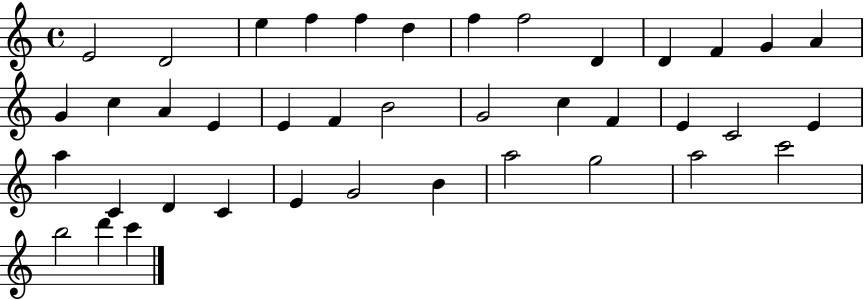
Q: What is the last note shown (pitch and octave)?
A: C6